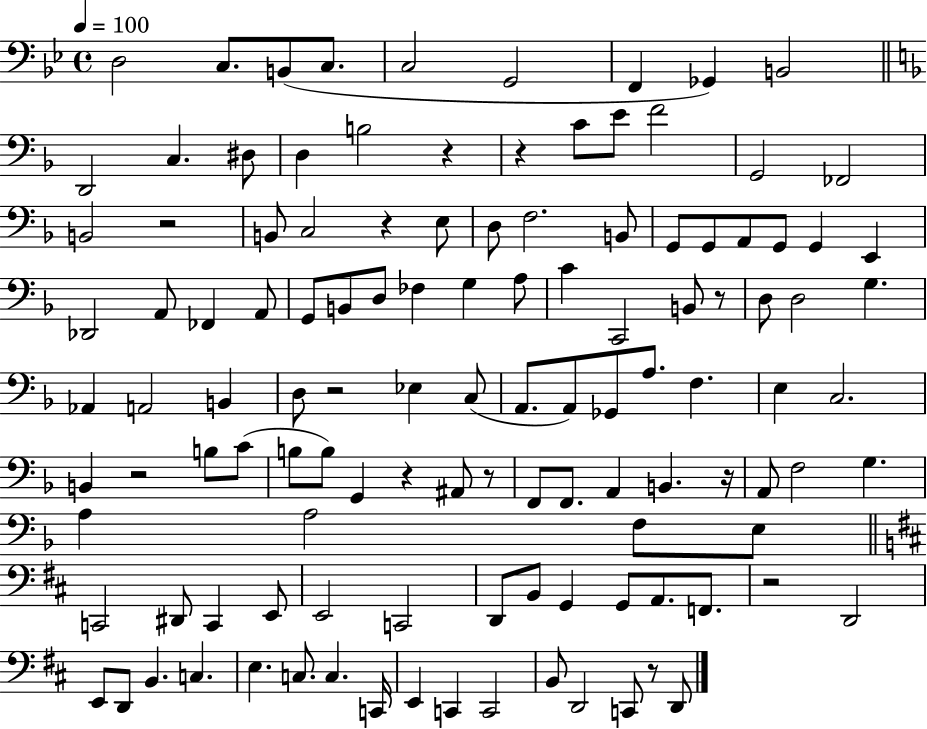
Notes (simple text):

D3/h C3/e. B2/e C3/e. C3/h G2/h F2/q Gb2/q B2/h D2/h C3/q. D#3/e D3/q B3/h R/q R/q C4/e E4/e F4/h G2/h Fb2/h B2/h R/h B2/e C3/h R/q E3/e D3/e F3/h. B2/e G2/e G2/e A2/e G2/e G2/q E2/q Db2/h A2/e Fb2/q A2/e G2/e B2/e D3/e Fb3/q G3/q A3/e C4/q C2/h B2/e R/e D3/e D3/h G3/q. Ab2/q A2/h B2/q D3/e R/h Eb3/q C3/e A2/e. A2/e Gb2/e A3/e. F3/q. E3/q C3/h. B2/q R/h B3/e C4/e B3/e B3/e G2/q R/q A#2/e R/e F2/e F2/e. A2/q B2/q. R/s A2/e F3/h G3/q. A3/q A3/h F3/e E3/e C2/h D#2/e C2/q E2/e E2/h C2/h D2/e B2/e G2/q G2/e A2/e. F2/e. R/h D2/h E2/e D2/e B2/q. C3/q. E3/q. C3/e. C3/q. C2/s E2/q C2/q C2/h B2/e D2/h C2/e R/e D2/e